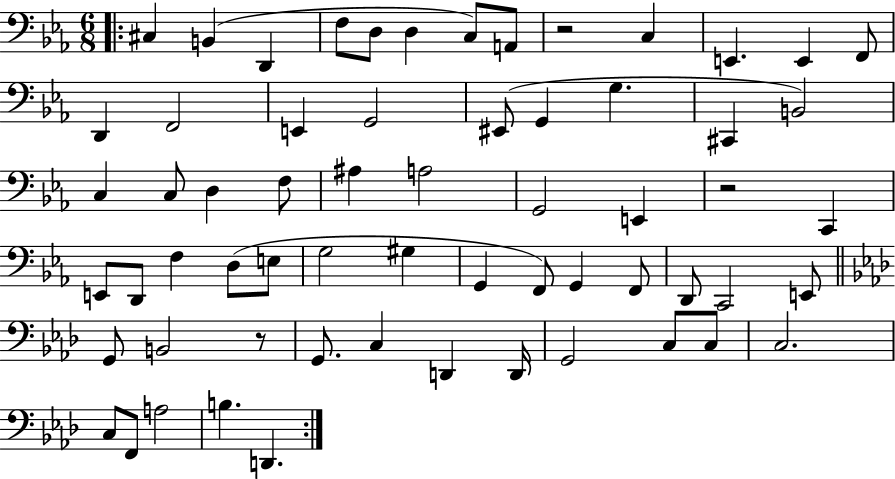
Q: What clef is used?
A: bass